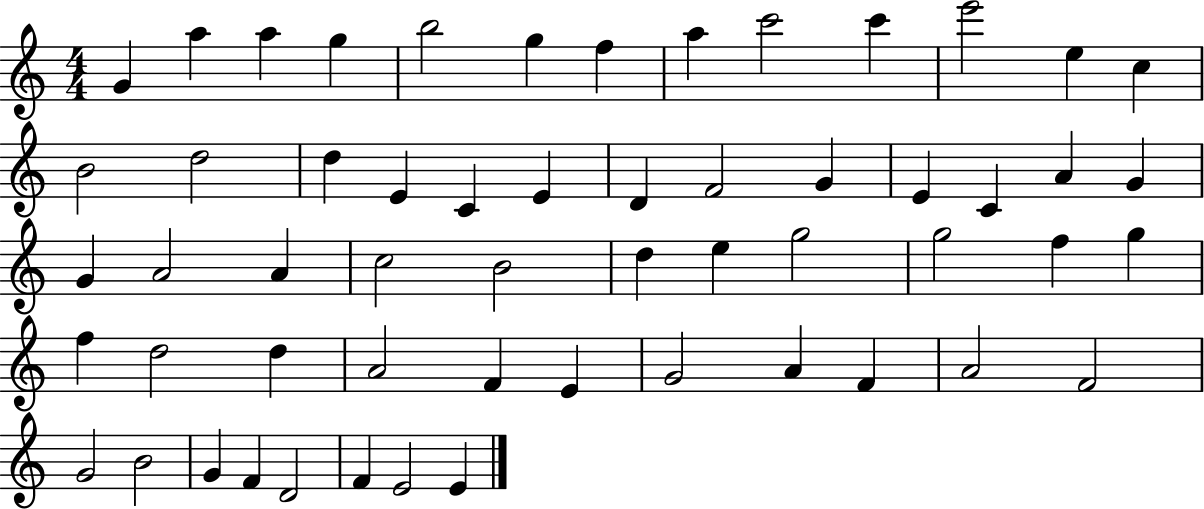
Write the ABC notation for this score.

X:1
T:
M:4/4
L:1/8
K:C
G2 a2 a2 g2 | b4 g2 f2 | a2 c'4 c'2 | e'4 e2 c2 |
B4 d4 | d2 E2 C2 E2 | D2 F4 G2 | E2 C2 A2 G2 |
G2 A4 A2 | c4 B4 | d2 e2 g4 | g4 f2 g2 |
f2 d4 d2 | A4 F2 E2 | G4 A2 F2 | A4 F4 |
G4 B4 | G2 F2 D4 | F2 E4 E2 |]